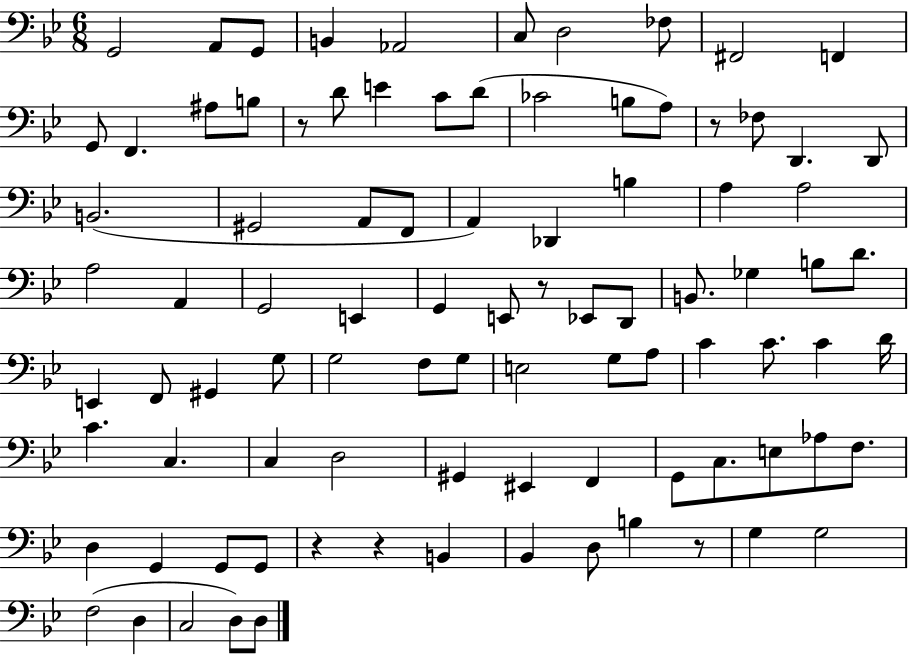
{
  \clef bass
  \numericTimeSignature
  \time 6/8
  \key bes \major
  g,2 a,8 g,8 | b,4 aes,2 | c8 d2 fes8 | fis,2 f,4 | \break g,8 f,4. ais8 b8 | r8 d'8 e'4 c'8 d'8( | ces'2 b8 a8) | r8 fes8 d,4. d,8 | \break b,2.( | gis,2 a,8 f,8 | a,4) des,4 b4 | a4 a2 | \break a2 a,4 | g,2 e,4 | g,4 e,8 r8 ees,8 d,8 | b,8. ges4 b8 d'8. | \break e,4 f,8 gis,4 g8 | g2 f8 g8 | e2 g8 a8 | c'4 c'8. c'4 d'16 | \break c'4. c4. | c4 d2 | gis,4 eis,4 f,4 | g,8 c8. e8 aes8 f8. | \break d4 g,4 g,8 g,8 | r4 r4 b,4 | bes,4 d8 b4 r8 | g4 g2 | \break f2( d4 | c2 d8) d8 | \bar "|."
}